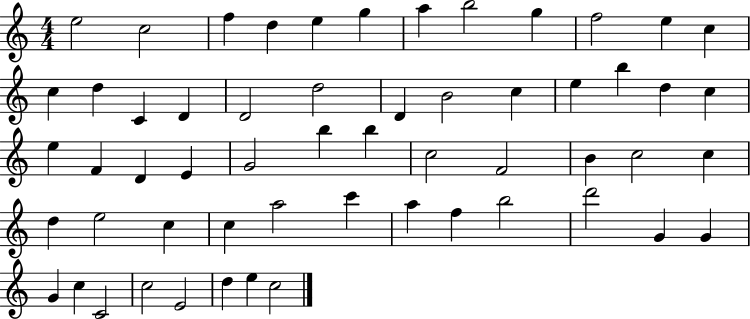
E5/h C5/h F5/q D5/q E5/q G5/q A5/q B5/h G5/q F5/h E5/q C5/q C5/q D5/q C4/q D4/q D4/h D5/h D4/q B4/h C5/q E5/q B5/q D5/q C5/q E5/q F4/q D4/q E4/q G4/h B5/q B5/q C5/h F4/h B4/q C5/h C5/q D5/q E5/h C5/q C5/q A5/h C6/q A5/q F5/q B5/h D6/h G4/q G4/q G4/q C5/q C4/h C5/h E4/h D5/q E5/q C5/h